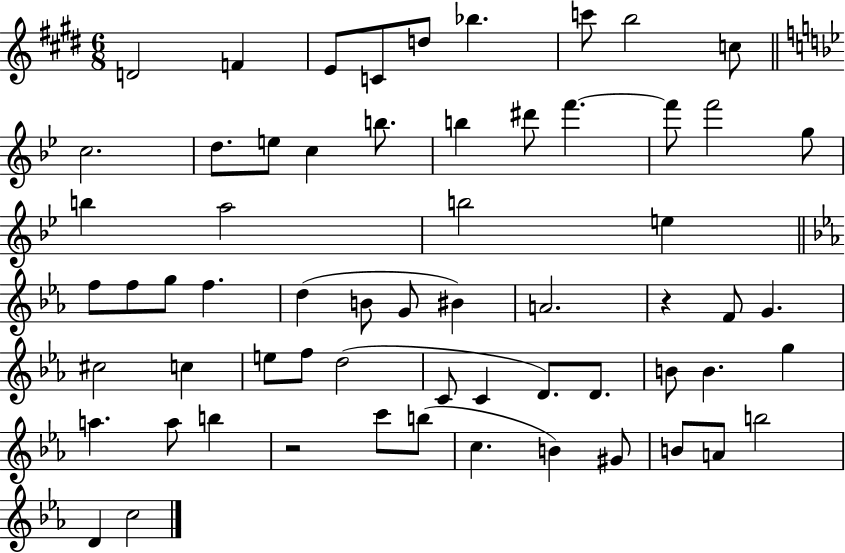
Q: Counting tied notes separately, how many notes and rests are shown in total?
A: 62